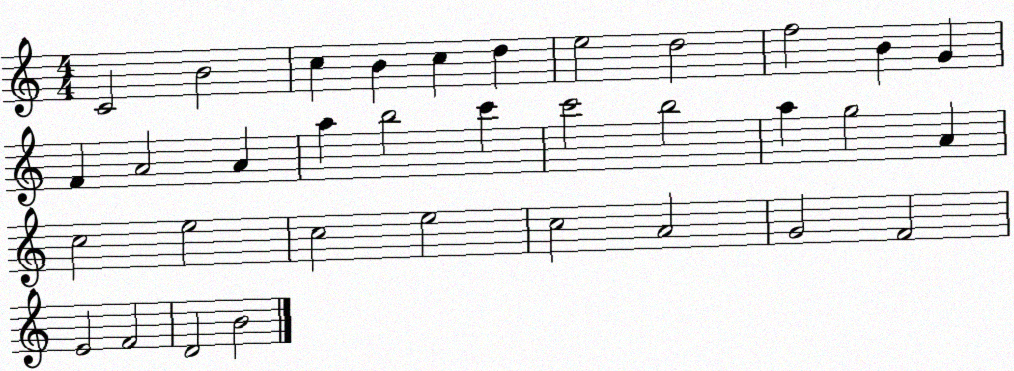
X:1
T:
M:4/4
L:1/8
K:C
C4 B4 | c2 B2 c2 d2 | e4 d4 | f4 B2 G2 |
F2 A4 A2 | a2 b4 c'2 | c'4 b4 | a2 g4 A2 |
c4 e4 | c4 e4 | c4 A4 | G4 F4 |
E4 F4 | D4 B4 |]